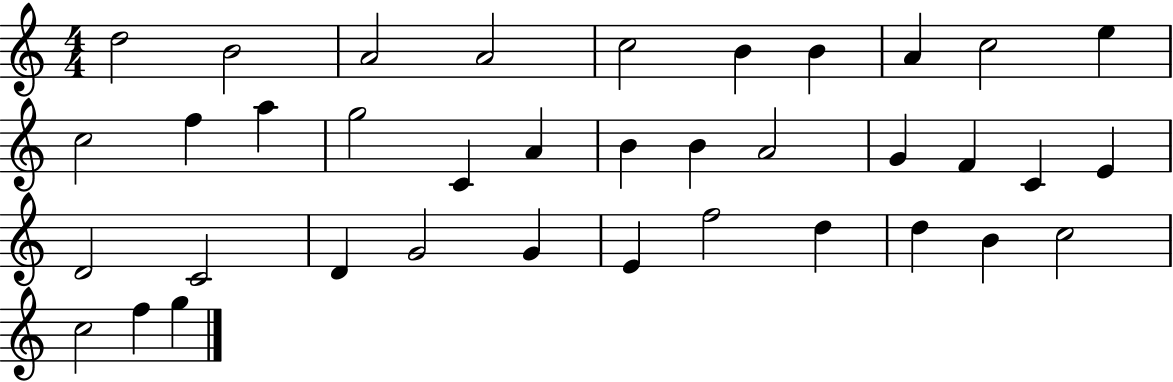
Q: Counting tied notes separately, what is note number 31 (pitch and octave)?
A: D5